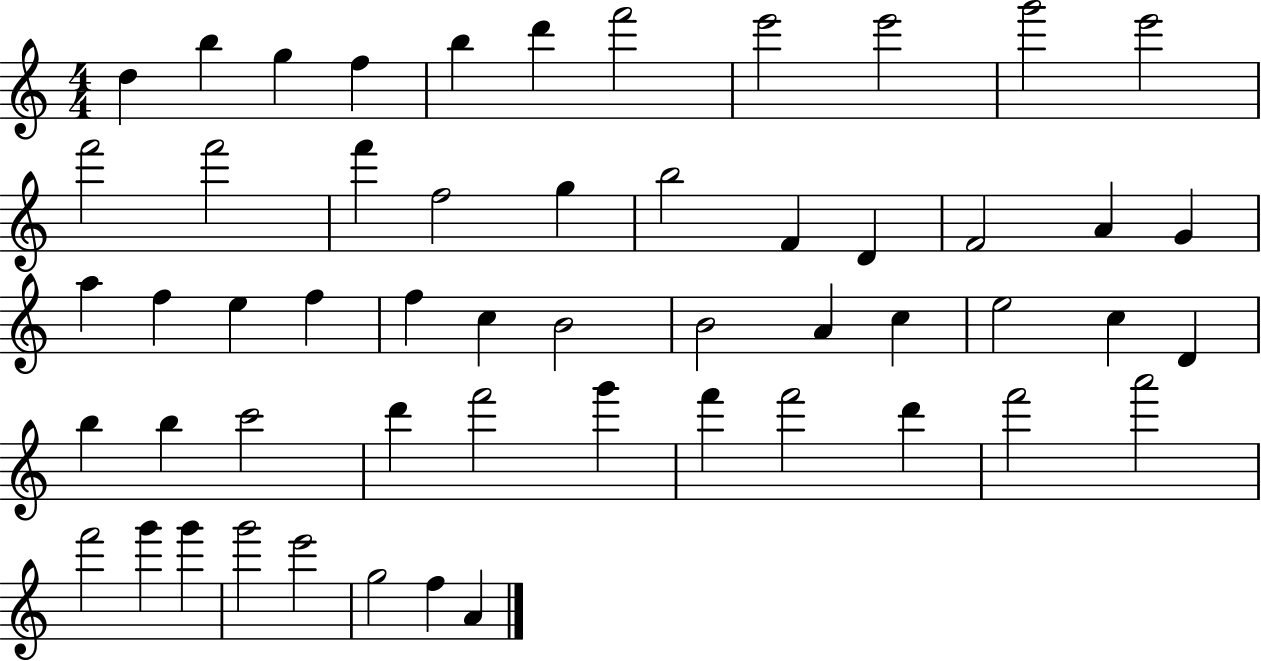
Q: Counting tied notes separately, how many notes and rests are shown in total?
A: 54